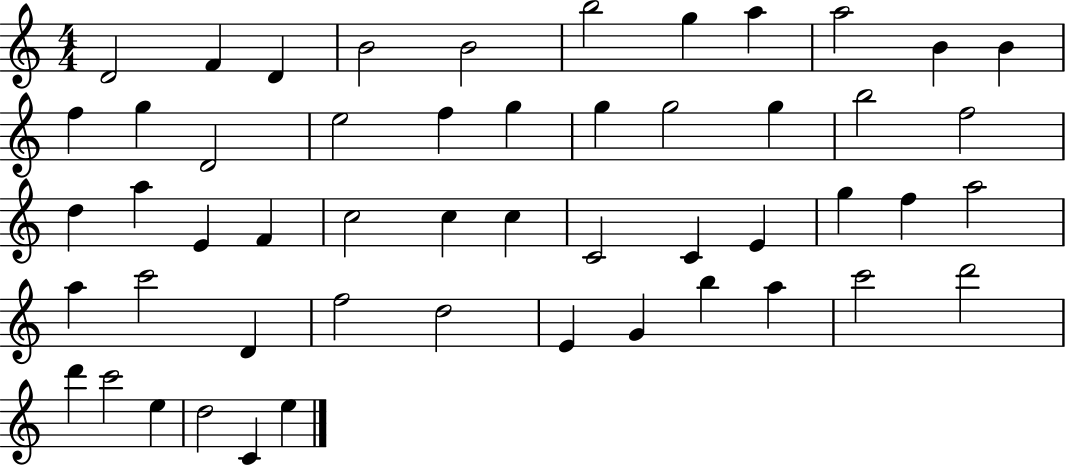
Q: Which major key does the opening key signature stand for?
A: C major